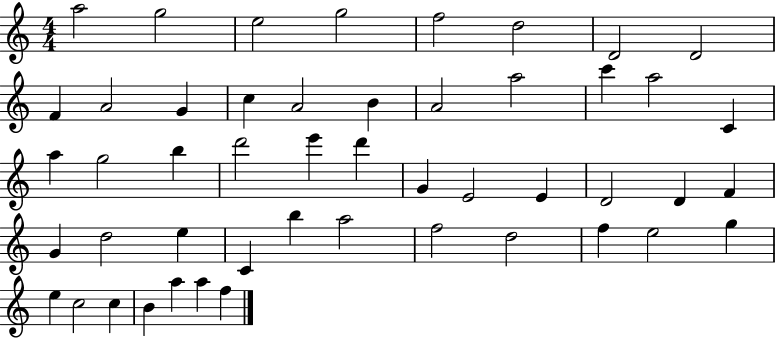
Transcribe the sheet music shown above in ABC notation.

X:1
T:
M:4/4
L:1/8
K:C
a4 g4 | e4 g4 | f4 d4 | D4 D4 |
F2 A4 G2 | c2 A4 B2 | A4 a4 | c'2 a4 C2 |
a2 g4 b2 | d'4 e'2 d'2 | G2 E4 E2 | D4 D2 F2 |
G2 d4 e2 | C2 b2 a4 | f4 d4 | f2 e4 g2 |
e2 c4 c2 | B2 a2 a2 f2 |]